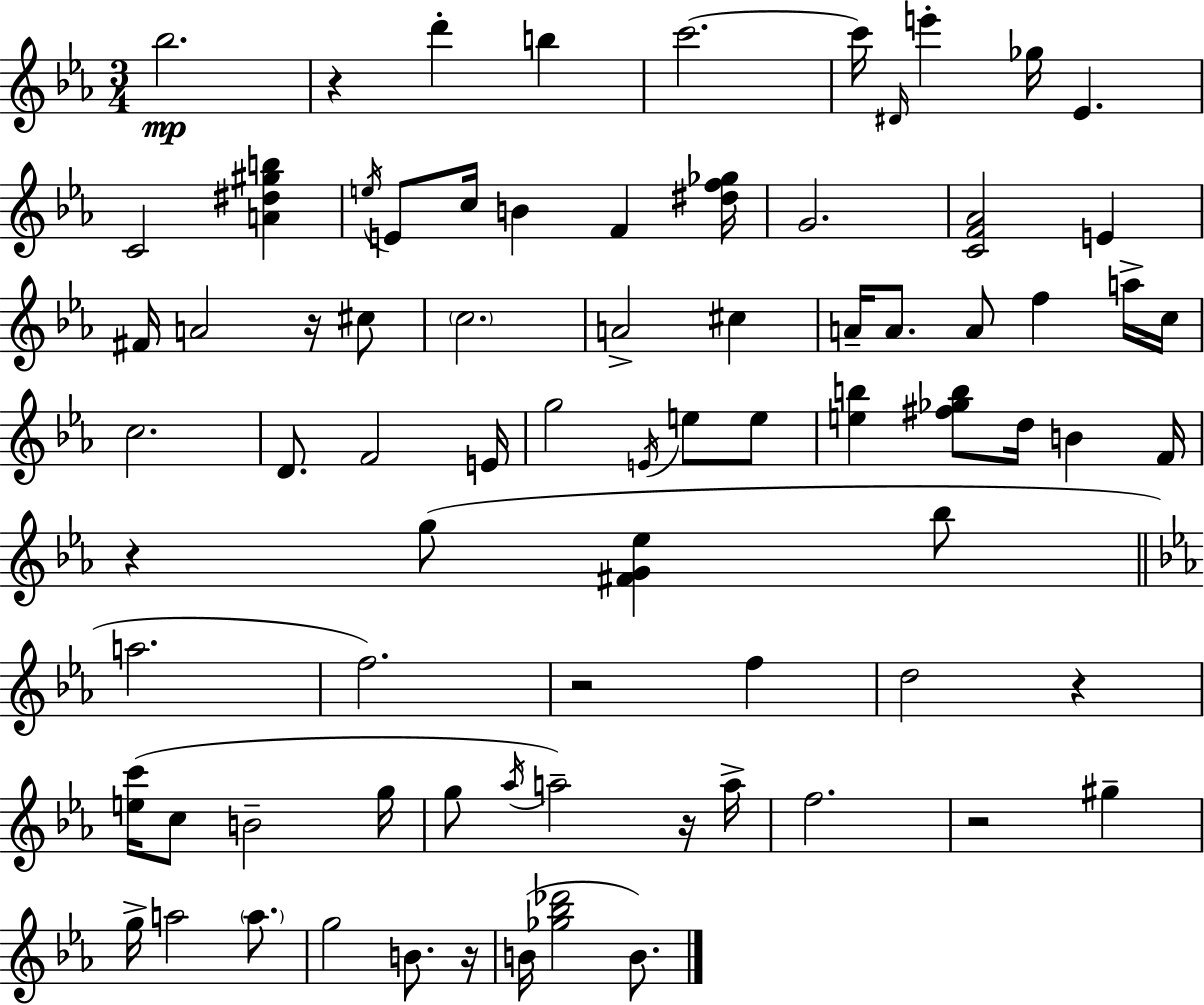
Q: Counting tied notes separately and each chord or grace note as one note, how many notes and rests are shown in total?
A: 78